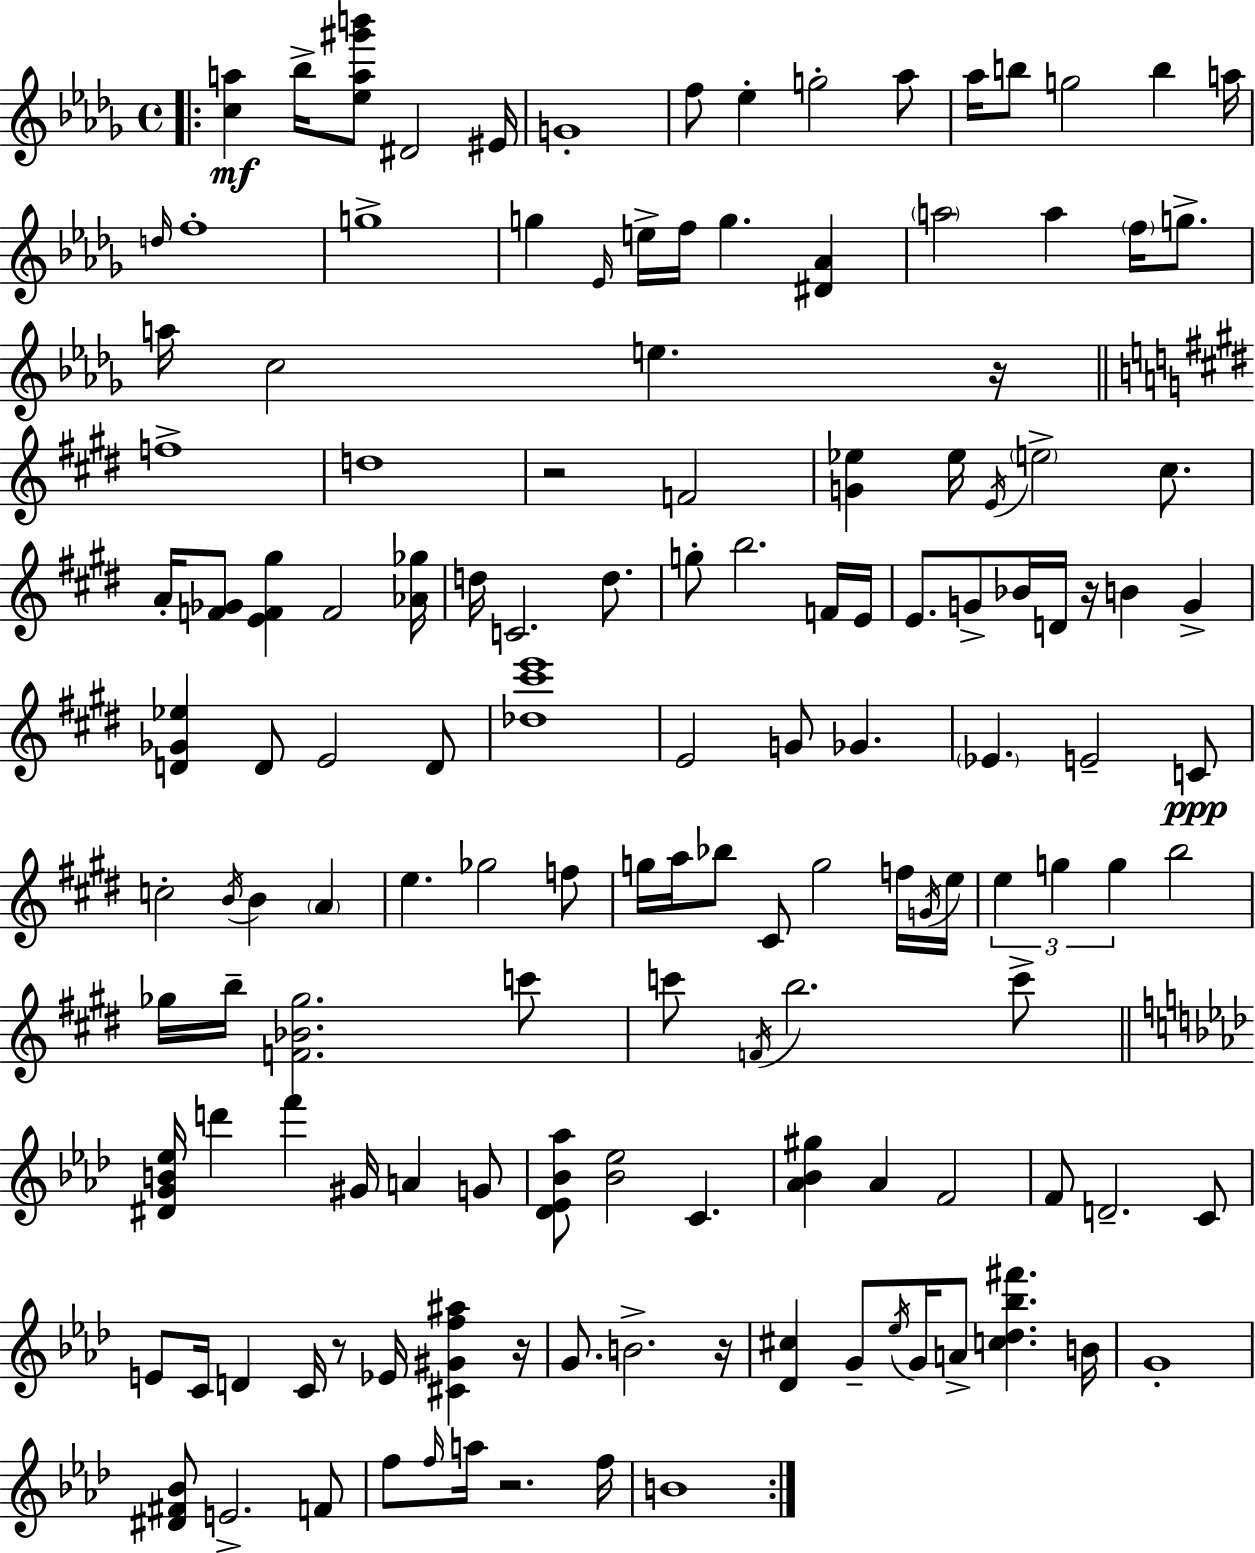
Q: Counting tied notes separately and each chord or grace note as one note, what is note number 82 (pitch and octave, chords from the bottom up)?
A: G4